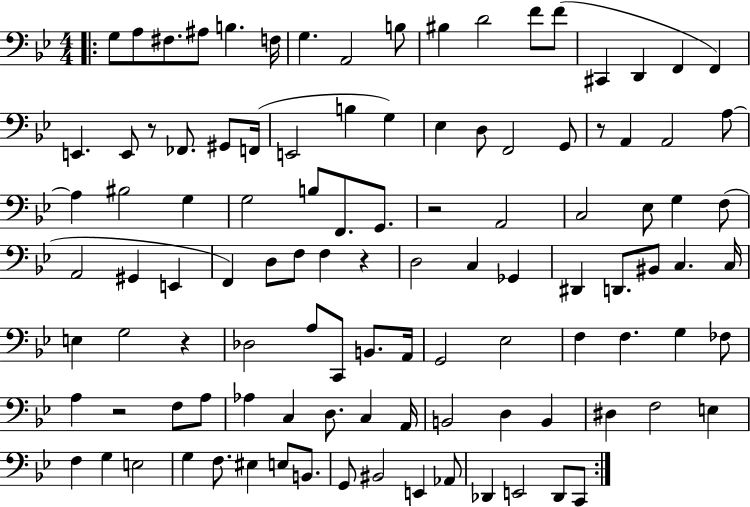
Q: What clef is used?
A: bass